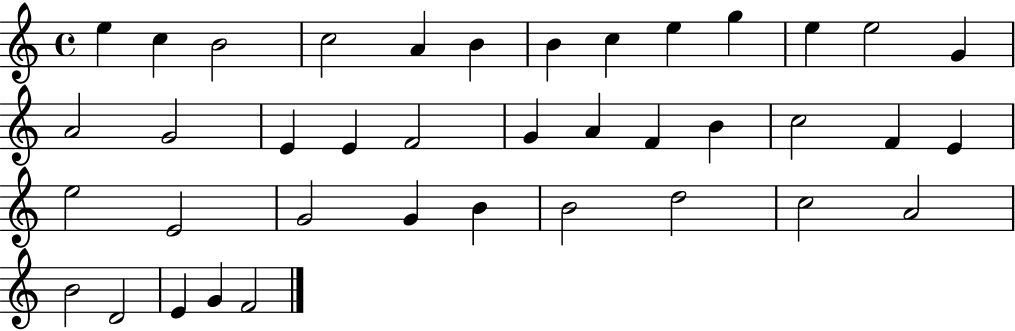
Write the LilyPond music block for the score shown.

{
  \clef treble
  \time 4/4
  \defaultTimeSignature
  \key c \major
  e''4 c''4 b'2 | c''2 a'4 b'4 | b'4 c''4 e''4 g''4 | e''4 e''2 g'4 | \break a'2 g'2 | e'4 e'4 f'2 | g'4 a'4 f'4 b'4 | c''2 f'4 e'4 | \break e''2 e'2 | g'2 g'4 b'4 | b'2 d''2 | c''2 a'2 | \break b'2 d'2 | e'4 g'4 f'2 | \bar "|."
}